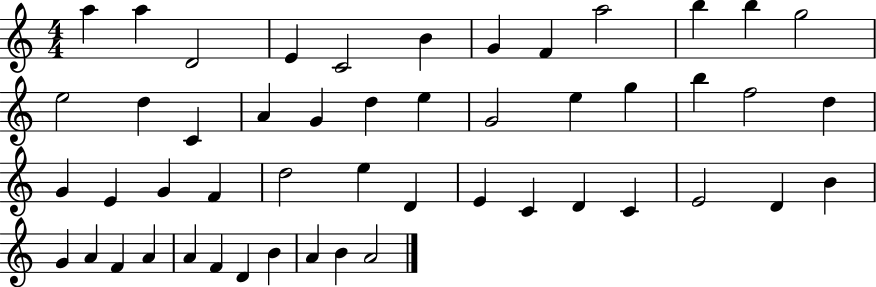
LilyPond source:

{
  \clef treble
  \numericTimeSignature
  \time 4/4
  \key c \major
  a''4 a''4 d'2 | e'4 c'2 b'4 | g'4 f'4 a''2 | b''4 b''4 g''2 | \break e''2 d''4 c'4 | a'4 g'4 d''4 e''4 | g'2 e''4 g''4 | b''4 f''2 d''4 | \break g'4 e'4 g'4 f'4 | d''2 e''4 d'4 | e'4 c'4 d'4 c'4 | e'2 d'4 b'4 | \break g'4 a'4 f'4 a'4 | a'4 f'4 d'4 b'4 | a'4 b'4 a'2 | \bar "|."
}